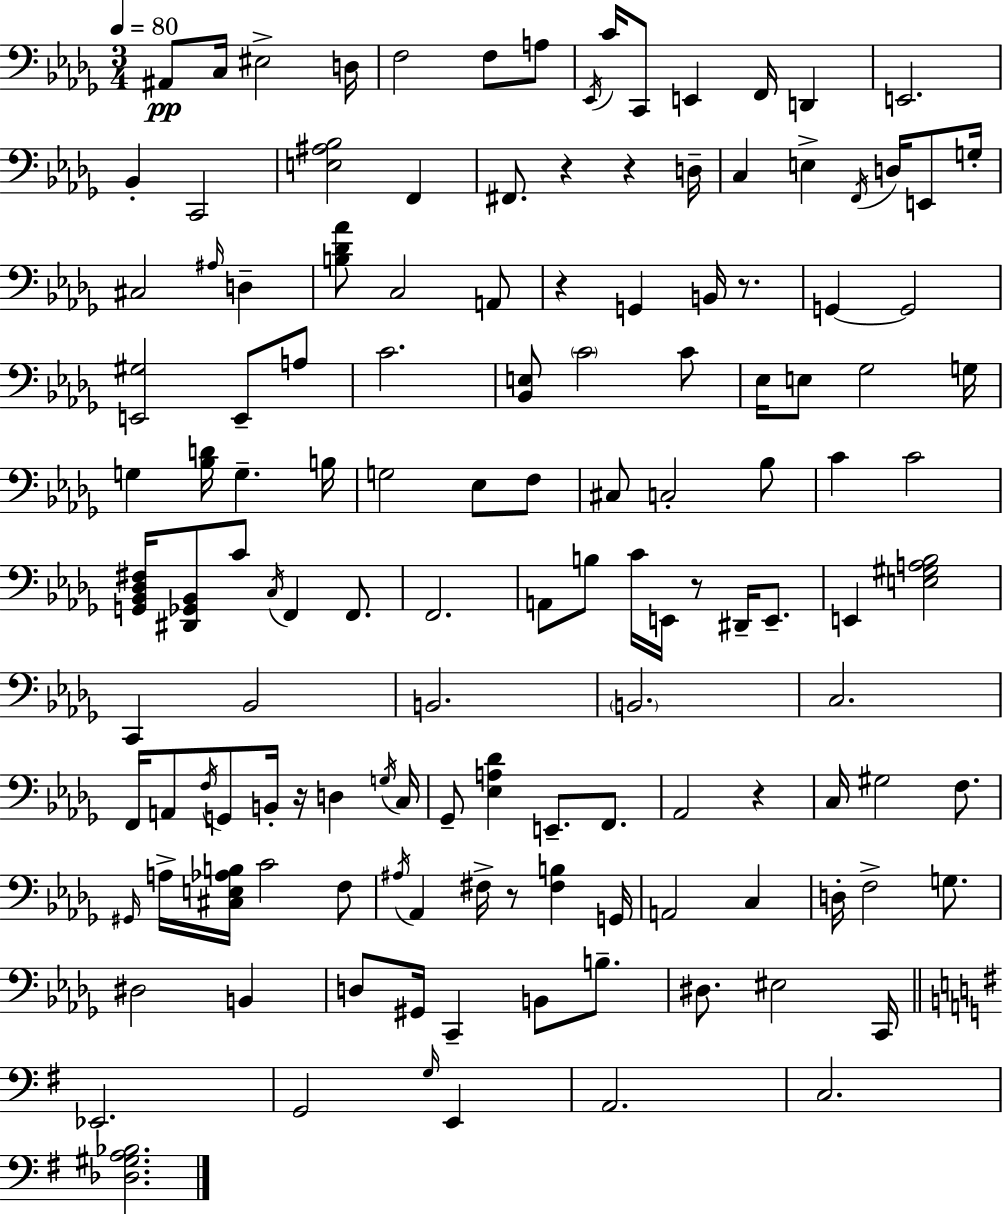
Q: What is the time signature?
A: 3/4